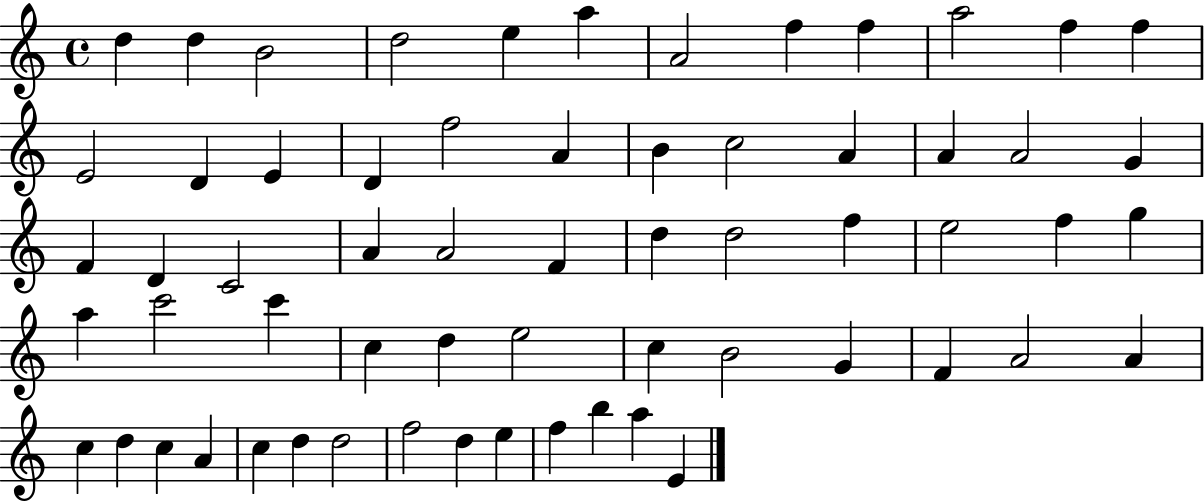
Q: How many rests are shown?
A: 0